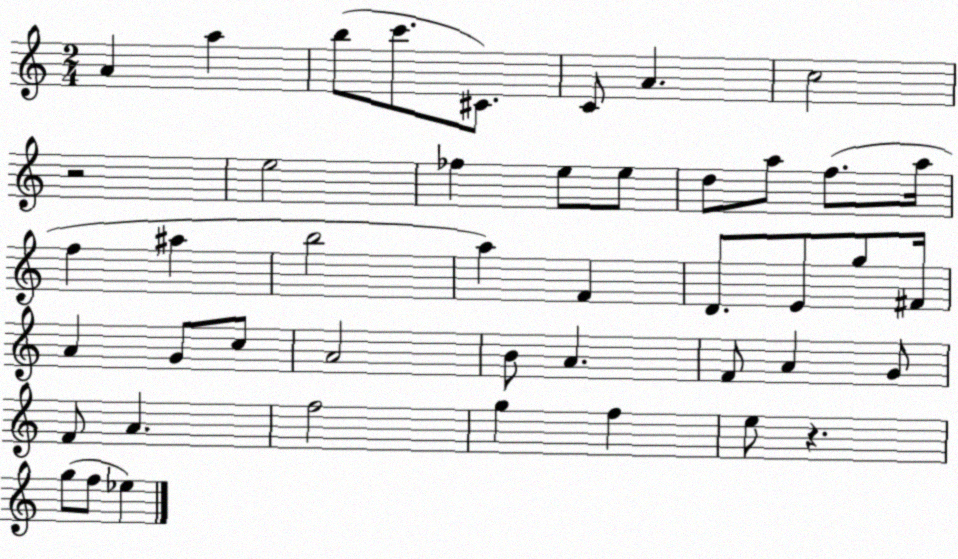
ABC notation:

X:1
T:
M:2/4
L:1/8
K:C
A2 a2 | (b c'3/2 ^C3/2) | C A3 | c4 |
z4 | e4 | _f2 e e | d a (f3/2 a/2 |
f2 ^a2 | b4 | a2) F2 | D3/2 E g ^F/2 |
A2 G c | A4 | B A3 | F A2 G |
F A3 | f4 | g2 f2 | e z3 |
(g f _e2) |]